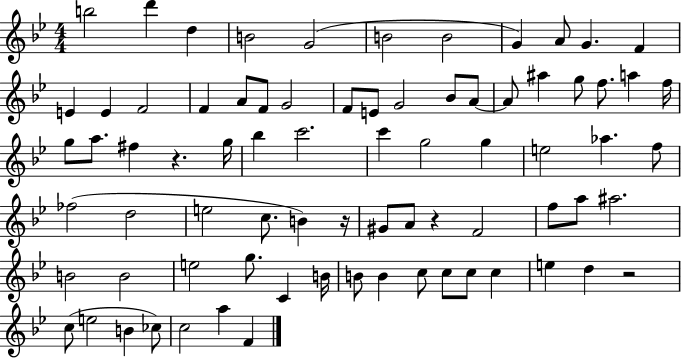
B5/h D6/q D5/q B4/h G4/h B4/h B4/h G4/q A4/e G4/q. F4/q E4/q E4/q F4/h F4/q A4/e F4/e G4/h F4/e E4/e G4/h Bb4/e A4/e A4/e A#5/q G5/e F5/e. A5/q F5/s G5/e A5/e. F#5/q R/q. G5/s Bb5/q C6/h. C6/q G5/h G5/q E5/h Ab5/q. F5/e Fb5/h D5/h E5/h C5/e. B4/q R/s G#4/e A4/e R/q F4/h F5/e A5/e A#5/h. B4/h B4/h E5/h G5/e. C4/q B4/s B4/e B4/q C5/e C5/e C5/e C5/q E5/q D5/q R/h C5/e E5/h B4/q Cb5/e C5/h A5/q F4/q